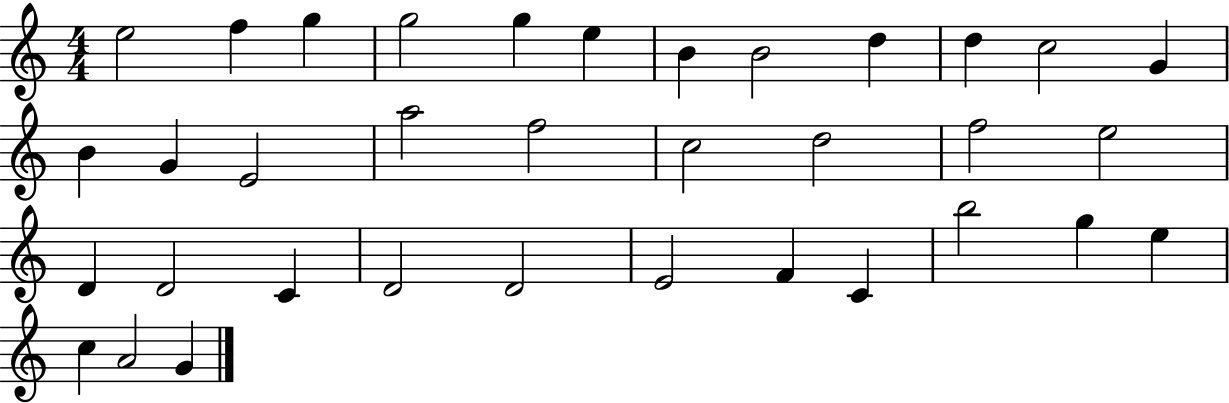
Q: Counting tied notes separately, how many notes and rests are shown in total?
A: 35